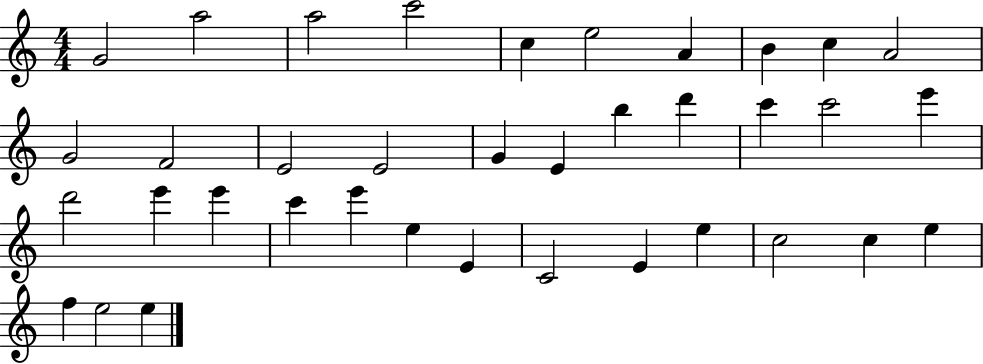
X:1
T:
M:4/4
L:1/8
K:C
G4 a4 | a4 c'4 | c2 e4 A2 | B2 c2 A4 |
G4 F4 | E4 E4 | G2 E2 b2 d'2 | c'2 c'4 e'2 |
d'4 e'2 e'2 | c'2 e'2 e2 E2 | C4 E2 e2 | c4 c2 e2 |
f2 e4 e2 |]